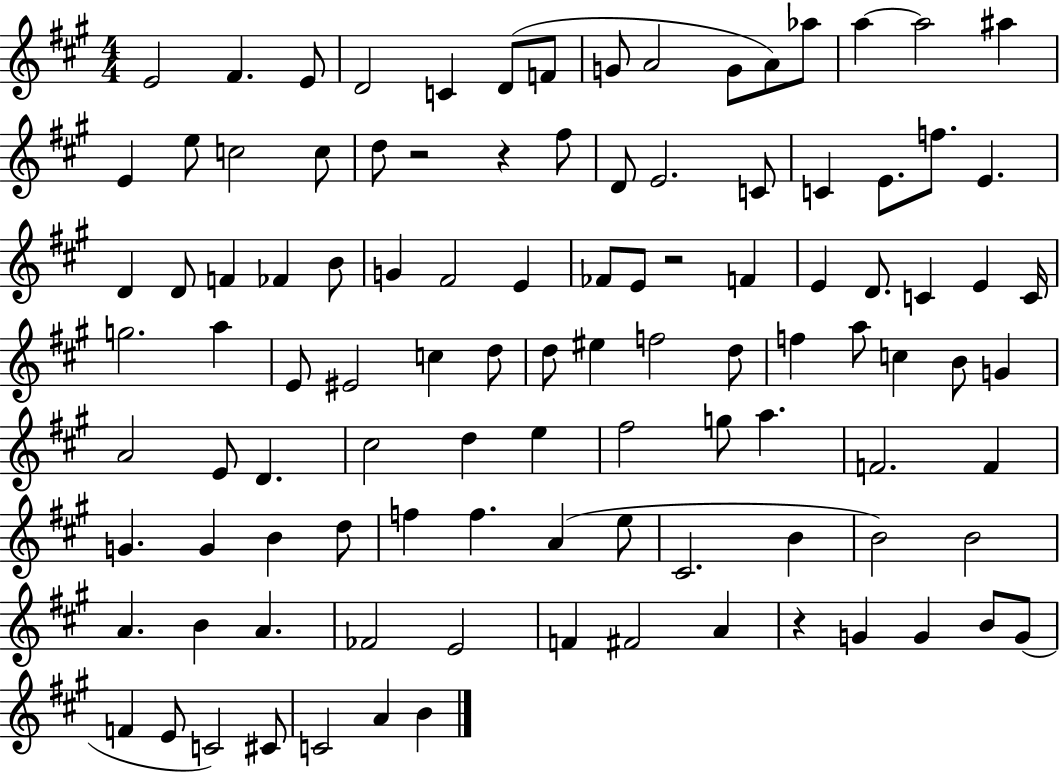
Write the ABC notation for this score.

X:1
T:
M:4/4
L:1/8
K:A
E4 F3 E | D4 =C2 (D =F | =G A4 =G A) _a | a2- a4 ^a2 |
E2 e =c4 =c | d z4 z2 f | D E6 =C | =C2 E3/2 =f3/2 E3 |
D2 D =F2 _F2 B | =G2 F4 E2 | _F E z4 =F2 | E2 D3/2 =C2 E2 =C/2 |
=g6 a2 | E ^E4 =c2 d | d ^e2 =f4 d | =f2 a =c2 B =G2 |
A4 E D3 | c4 d2 e2 | f4 =g a3 | =F6 =F2 |
=G3 =G2 B2 d | =f2 =f3 (A2 e | C6 B2 | B4) B4 |
A3 B2 A3 | _F4 E4 | =F2 ^F4 A2 | z2 =G2 =G2 B (=G |
=F2 E =C4) ^C | =C4 A2 B2 |]